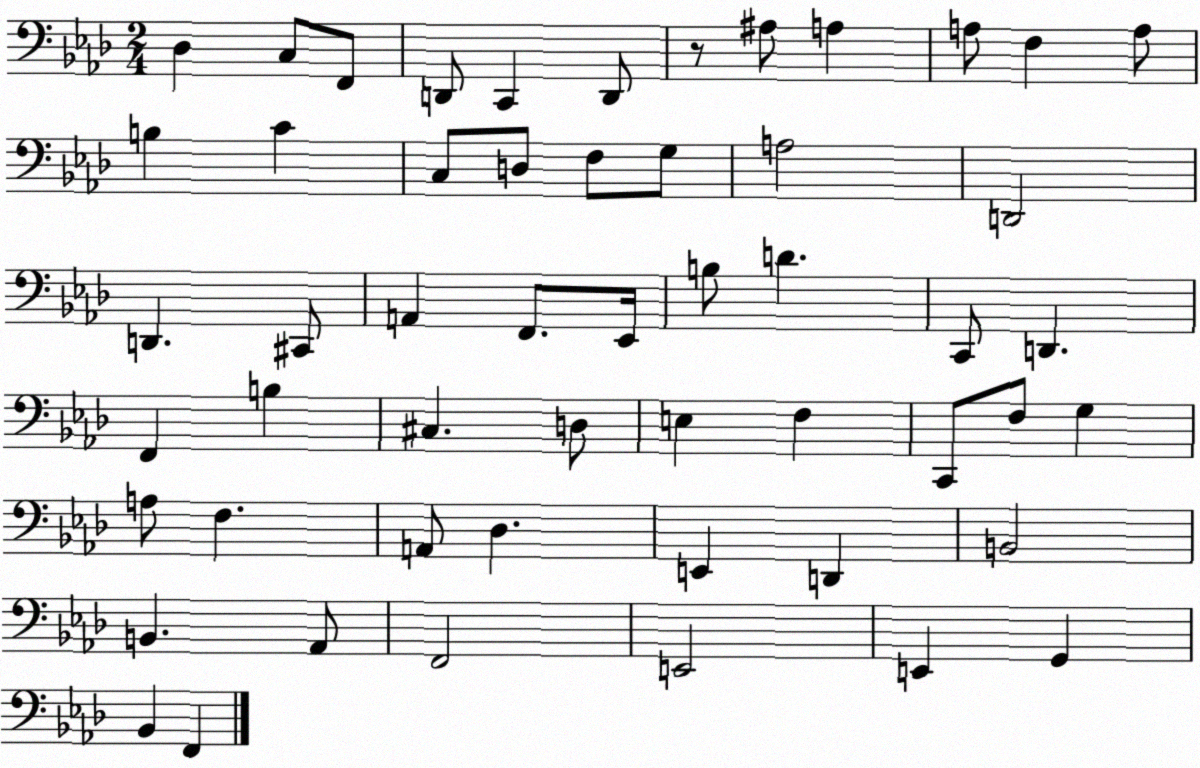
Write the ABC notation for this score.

X:1
T:
M:2/4
L:1/8
K:Ab clef=bass
D,2 C, F,, | =D,, C,,2 =D,, | z ^A, =A,2 | =A, F,2 =A, |
=B,2 C2 | C, =D, F, G, | =A,4 | =D,,4 |
=D,,3 ^C,, | =A,,2 F,,3/2 E,,/2 | =B, =D3 | C,, =D,,3 |
F,,2 =B,2 | ^C,3 =D, | =E,2 F,2 | C,, F, G,2 |
=A, F,3 | =A,, D,3 | =E,,2 =D,,2 | =B,,4 |
=B,,3 A,, | F,,4 | =E,,4 | =E,,2 G,,2 |
B,,2 F,,2 |]